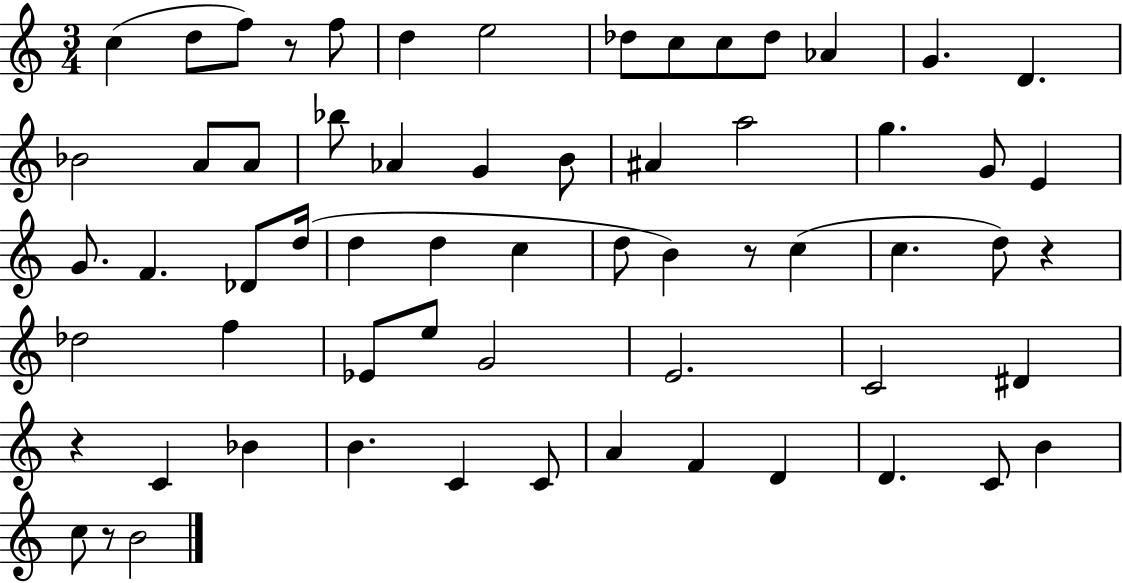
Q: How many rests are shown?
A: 5